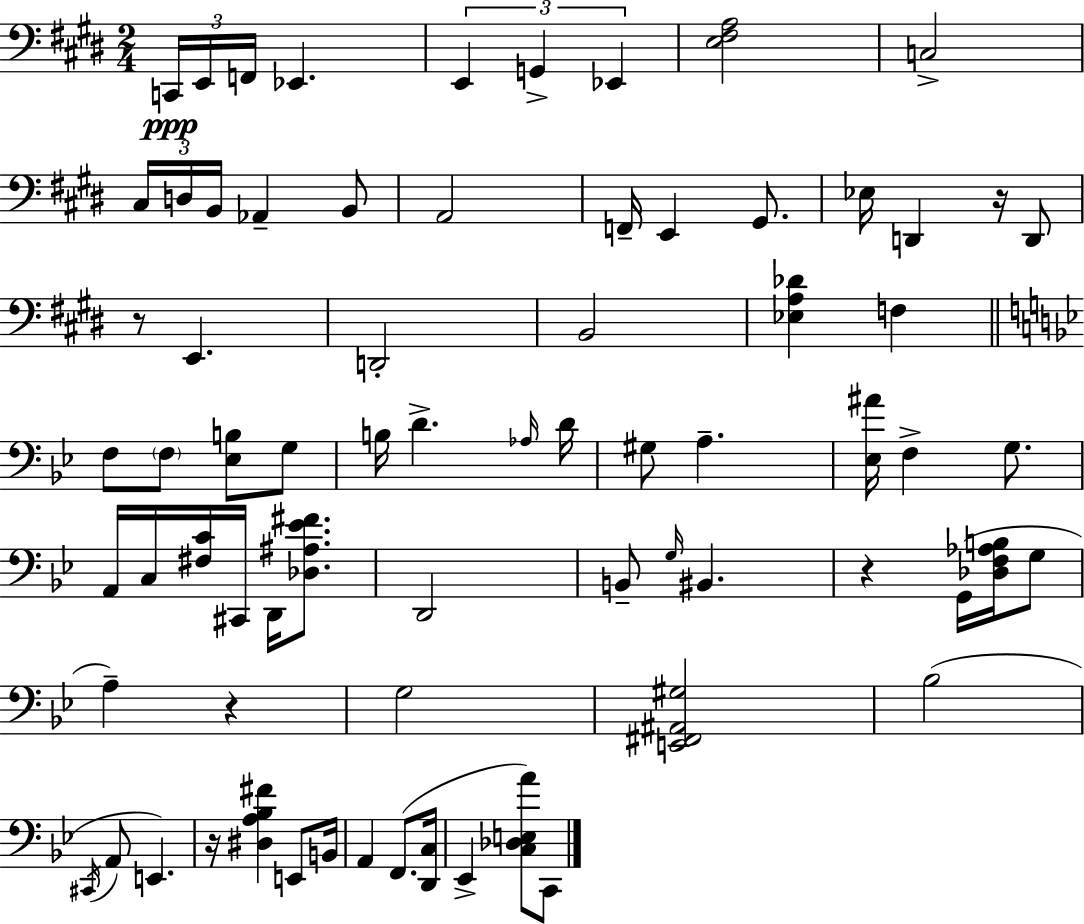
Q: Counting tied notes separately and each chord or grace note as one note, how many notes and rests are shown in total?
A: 73